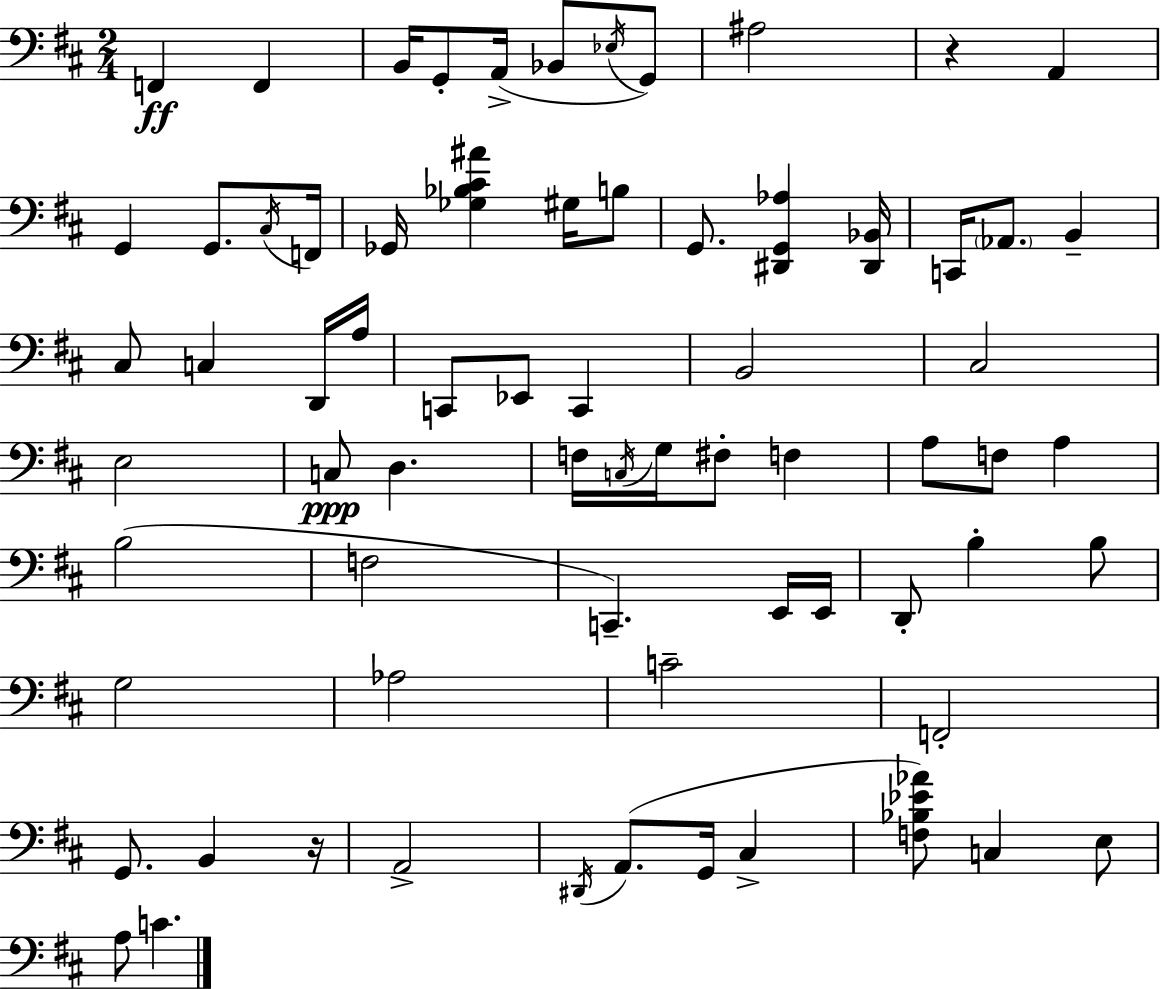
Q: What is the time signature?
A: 2/4